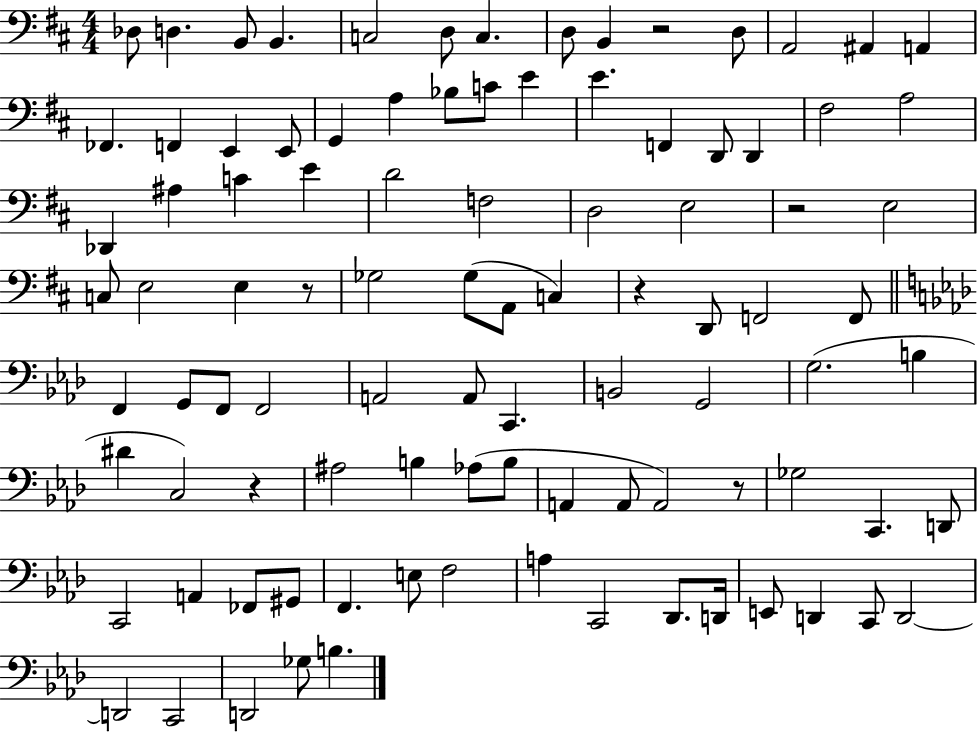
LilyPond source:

{
  \clef bass
  \numericTimeSignature
  \time 4/4
  \key d \major
  des8 d4. b,8 b,4. | c2 d8 c4. | d8 b,4 r2 d8 | a,2 ais,4 a,4 | \break fes,4. f,4 e,4 e,8 | g,4 a4 bes8 c'8 e'4 | e'4. f,4 d,8 d,4 | fis2 a2 | \break des,4 ais4 c'4 e'4 | d'2 f2 | d2 e2 | r2 e2 | \break c8 e2 e4 r8 | ges2 ges8( a,8 c4) | r4 d,8 f,2 f,8 | \bar "||" \break \key f \minor f,4 g,8 f,8 f,2 | a,2 a,8 c,4. | b,2 g,2 | g2.( b4 | \break dis'4 c2) r4 | ais2 b4 aes8( b8 | a,4 a,8 a,2) r8 | ges2 c,4. d,8 | \break c,2 a,4 fes,8 gis,8 | f,4. e8 f2 | a4 c,2 des,8. d,16 | e,8 d,4 c,8 d,2~ | \break d,2 c,2 | d,2 ges8 b4. | \bar "|."
}